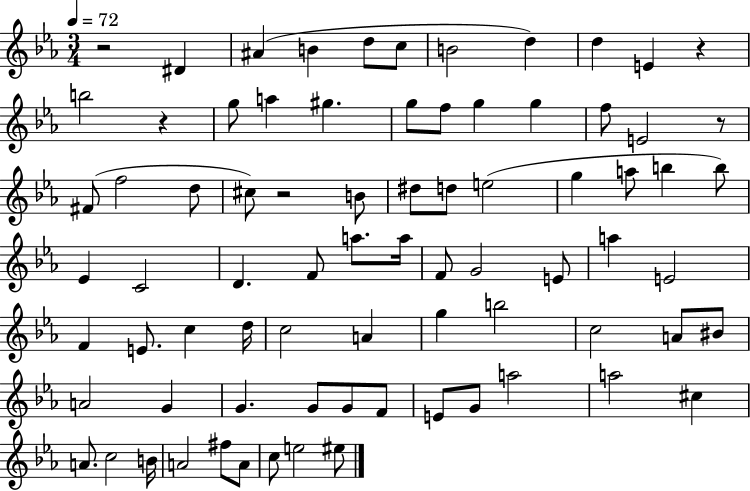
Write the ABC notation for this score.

X:1
T:
M:3/4
L:1/8
Q:1/4=72
K:Eb
z4 ^D2 | (^A2 =B2 d c | =B4 d2) | d2 =E2 z2 |
=b4 z2 | g =a2 ^g3 | g f g2 g2 | f =E4 z |
(^F =f4 d | ^c) z4 =B | ^d =d (=e4 | g2 =a =b2 =b) |
E2 C4 | D3 F =a3/2 =a/2 | F G4 =E | =a2 =E4 |
F2 =E3/2 c2 d/2 | c4 =A2 | g2 =b4 | c4 =A ^B |
=A4 G2 | G3 G G F | =E G =a4 | =a4 ^c2 |
=A3/2 c4 =B/2 | =A4 ^f =A | c =e4 ^e |]